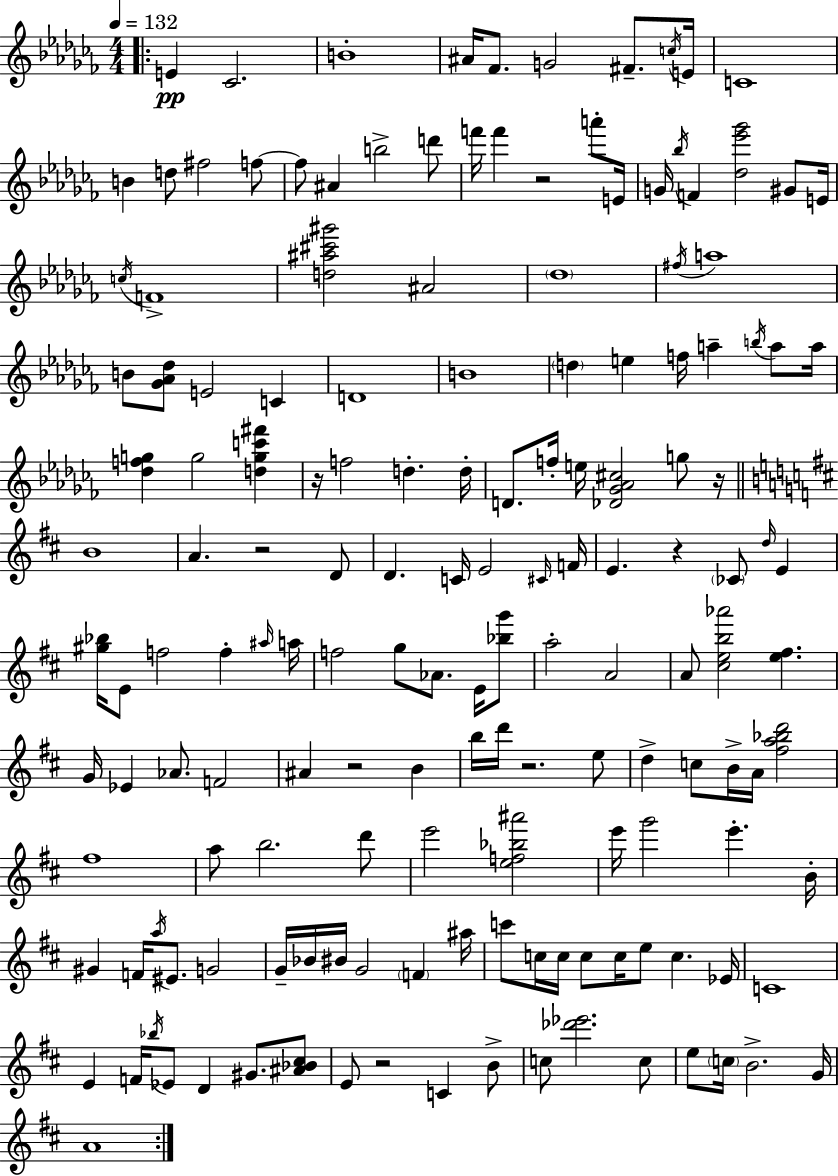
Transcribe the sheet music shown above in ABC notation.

X:1
T:
M:4/4
L:1/8
Q:1/4=132
K:Abm
|: !pp!=E2 C6 | .=B8 | ^A/2 F3/2 =G4 !tenuto!^F3/2 {/=c/2} =E/2 | =C8 |
=B2 =d ^f4 =f- | =f ^A2 !accent!=b4 =d' | =f'/2 =f'2 z4 .=a' =E/2 | =G/2 {/b/2} =F2 [de'_g']4 ^G =E/2 |
{/=c/2} !accent!=F8 | [=d^a^c'^g']4 ^A4 | d8 | {/^f/2} =a8 |
=B [GAd] =E4 =C2 | =D8 | =B8 | =d2 =e2 =f/2 !tenuto!=a2 {/=b/2} =a =a/2 |
[d=f=g]2 =g4 [=d=g=c'^f']2 | z/2 =f4 .=d3 .=d/2 | =D3/2 .=f/2 =e/2 [_DGA^c]4 =g z/2 ||
K:D
B8 | A3 z4 D | D3 =C/2 E4 {^C/2} =F/2 | E3 z2 _C {d/2} E2 |
[^g_b]/2 E =f4 .=f2 {^a/2} =a/2 | =f4 g _A3/2 E/2 [_bg'] | .a4 A4 | A [ceb_a']4 [ef]3 |
G/2 _E2 _A3/2 =F4 | ^A2 z4 B2 | b/2 d'/2 z6 e | !accent!d2 =c !accent!B/2 A/2 [fa_bd']4 |
f8 | a b6 d' | e'4 [e=f_b^a']4 | e'/2 g'4 .e'3 .B/2 |
^G2 =F/2 {/a/2} ^E3/2 =G4 | !tenuto!G/2 _B/2 ^B/2 G4 =F2 ^a/2 | =c' =c/2 =c/2 =c =c/2 e =c3 _E/2 | =C8 |
E2 =F/2 {/_b/2} _E D2 ^G3/2 [^A_Bc] | E z4 =C2 !accent!B | =c [_d'_e']6 =c | e =c/2 !accent!B6 G/2 |
A8 :|